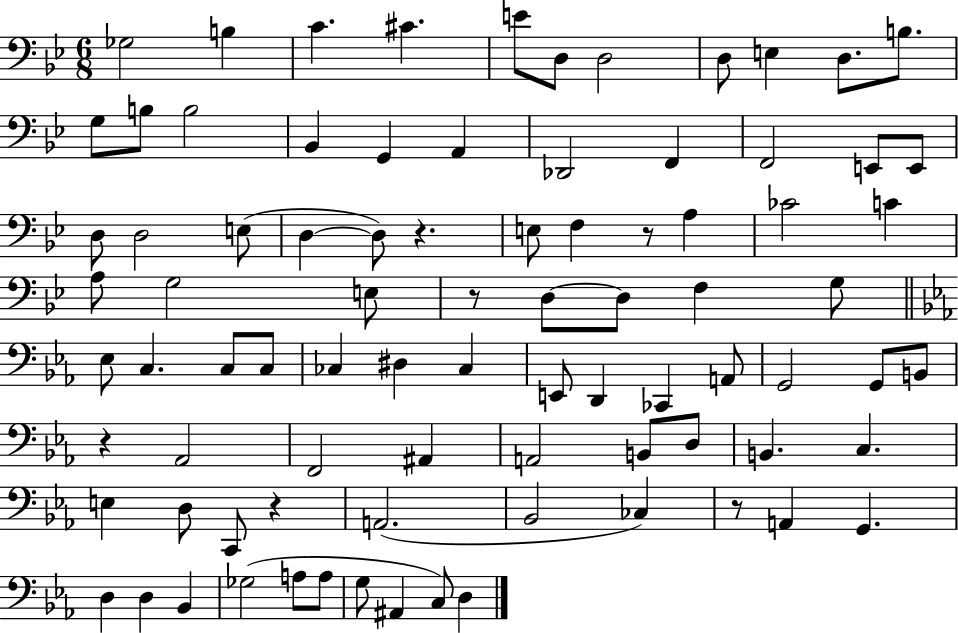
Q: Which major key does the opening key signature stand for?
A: Bb major